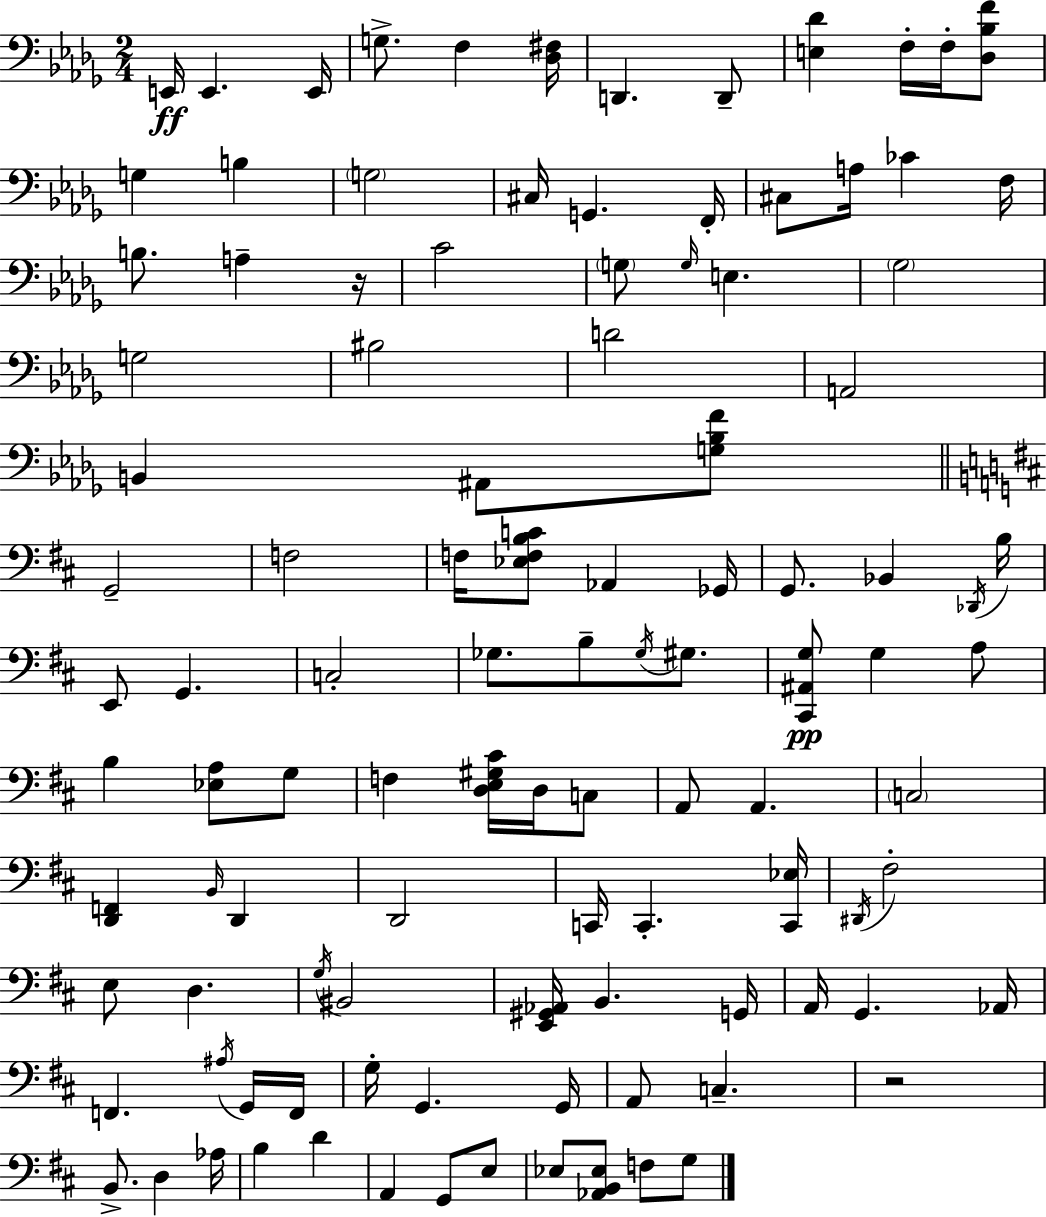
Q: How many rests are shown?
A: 2